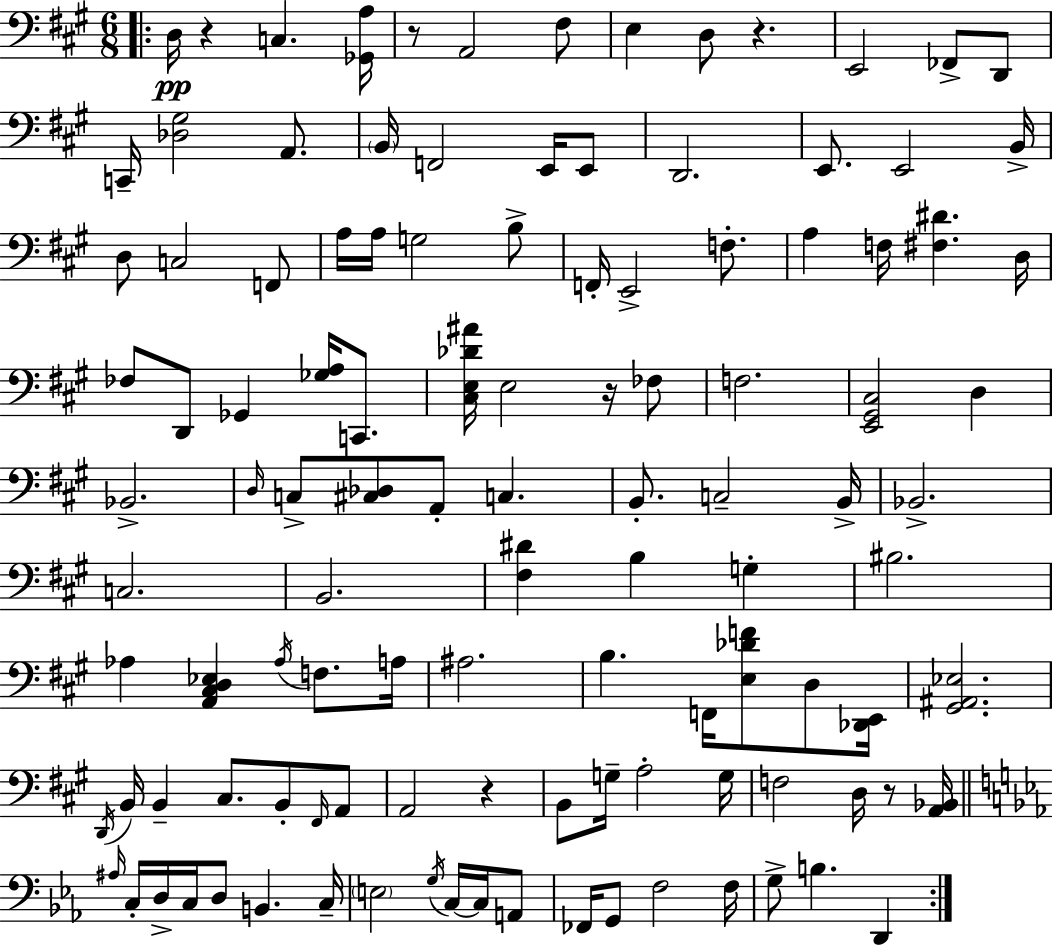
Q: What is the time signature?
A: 6/8